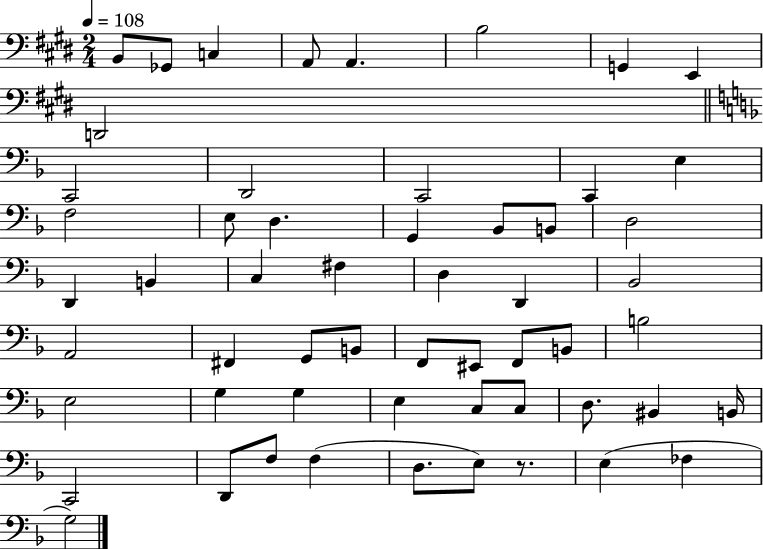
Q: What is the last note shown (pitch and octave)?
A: G3